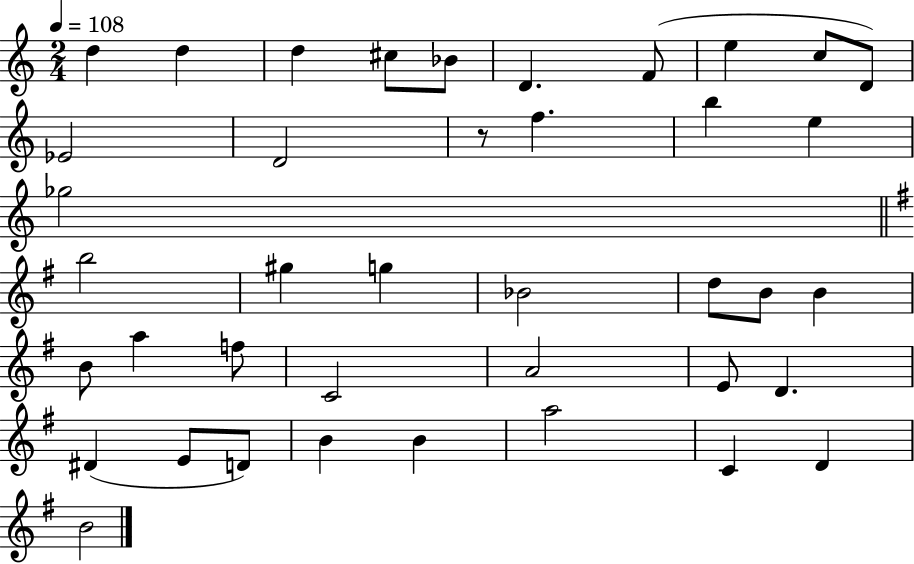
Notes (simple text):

D5/q D5/q D5/q C#5/e Bb4/e D4/q. F4/e E5/q C5/e D4/e Eb4/h D4/h R/e F5/q. B5/q E5/q Gb5/h B5/h G#5/q G5/q Bb4/h D5/e B4/e B4/q B4/e A5/q F5/e C4/h A4/h E4/e D4/q. D#4/q E4/e D4/e B4/q B4/q A5/h C4/q D4/q B4/h